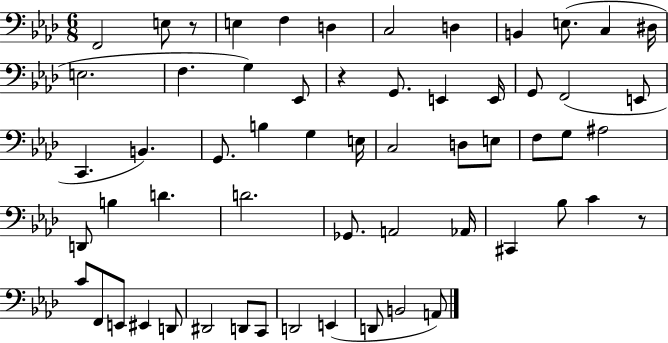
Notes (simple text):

F2/h E3/e R/e E3/q F3/q D3/q C3/h D3/q B2/q E3/e. C3/q D#3/s E3/h. F3/q. G3/q Eb2/e R/q G2/e. E2/q E2/s G2/e F2/h E2/e C2/q. B2/q. G2/e. B3/q G3/q E3/s C3/h D3/e E3/e F3/e G3/e A#3/h D2/e B3/q D4/q. D4/h. Gb2/e. A2/h Ab2/s C#2/q Bb3/e C4/q R/e C4/e F2/e E2/e E#2/q D2/e D#2/h D2/e C2/e D2/h E2/q D2/e B2/h A2/e